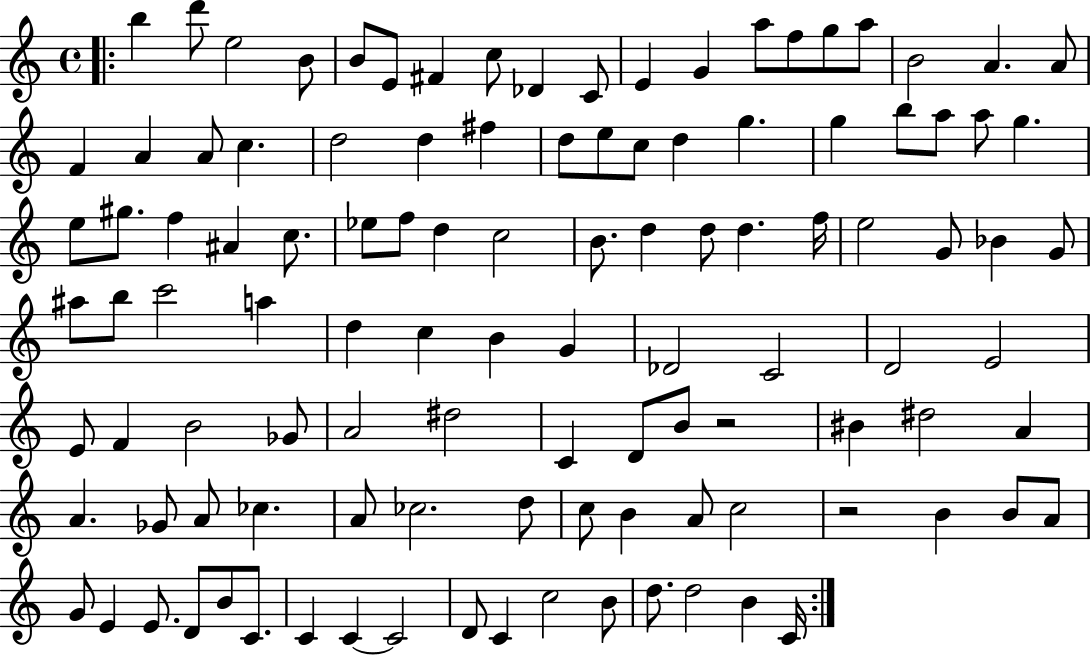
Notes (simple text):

B5/q D6/e E5/h B4/e B4/e E4/e F#4/q C5/e Db4/q C4/e E4/q G4/q A5/e F5/e G5/e A5/e B4/h A4/q. A4/e F4/q A4/q A4/e C5/q. D5/h D5/q F#5/q D5/e E5/e C5/e D5/q G5/q. G5/q B5/e A5/e A5/e G5/q. E5/e G#5/e. F5/q A#4/q C5/e. Eb5/e F5/e D5/q C5/h B4/e. D5/q D5/e D5/q. F5/s E5/h G4/e Bb4/q G4/e A#5/e B5/e C6/h A5/q D5/q C5/q B4/q G4/q Db4/h C4/h D4/h E4/h E4/e F4/q B4/h Gb4/e A4/h D#5/h C4/q D4/e B4/e R/h B#4/q D#5/h A4/q A4/q. Gb4/e A4/e Cb5/q. A4/e Cb5/h. D5/e C5/e B4/q A4/e C5/h R/h B4/q B4/e A4/e G4/e E4/q E4/e. D4/e B4/e C4/e. C4/q C4/q C4/h D4/e C4/q C5/h B4/e D5/e. D5/h B4/q C4/s